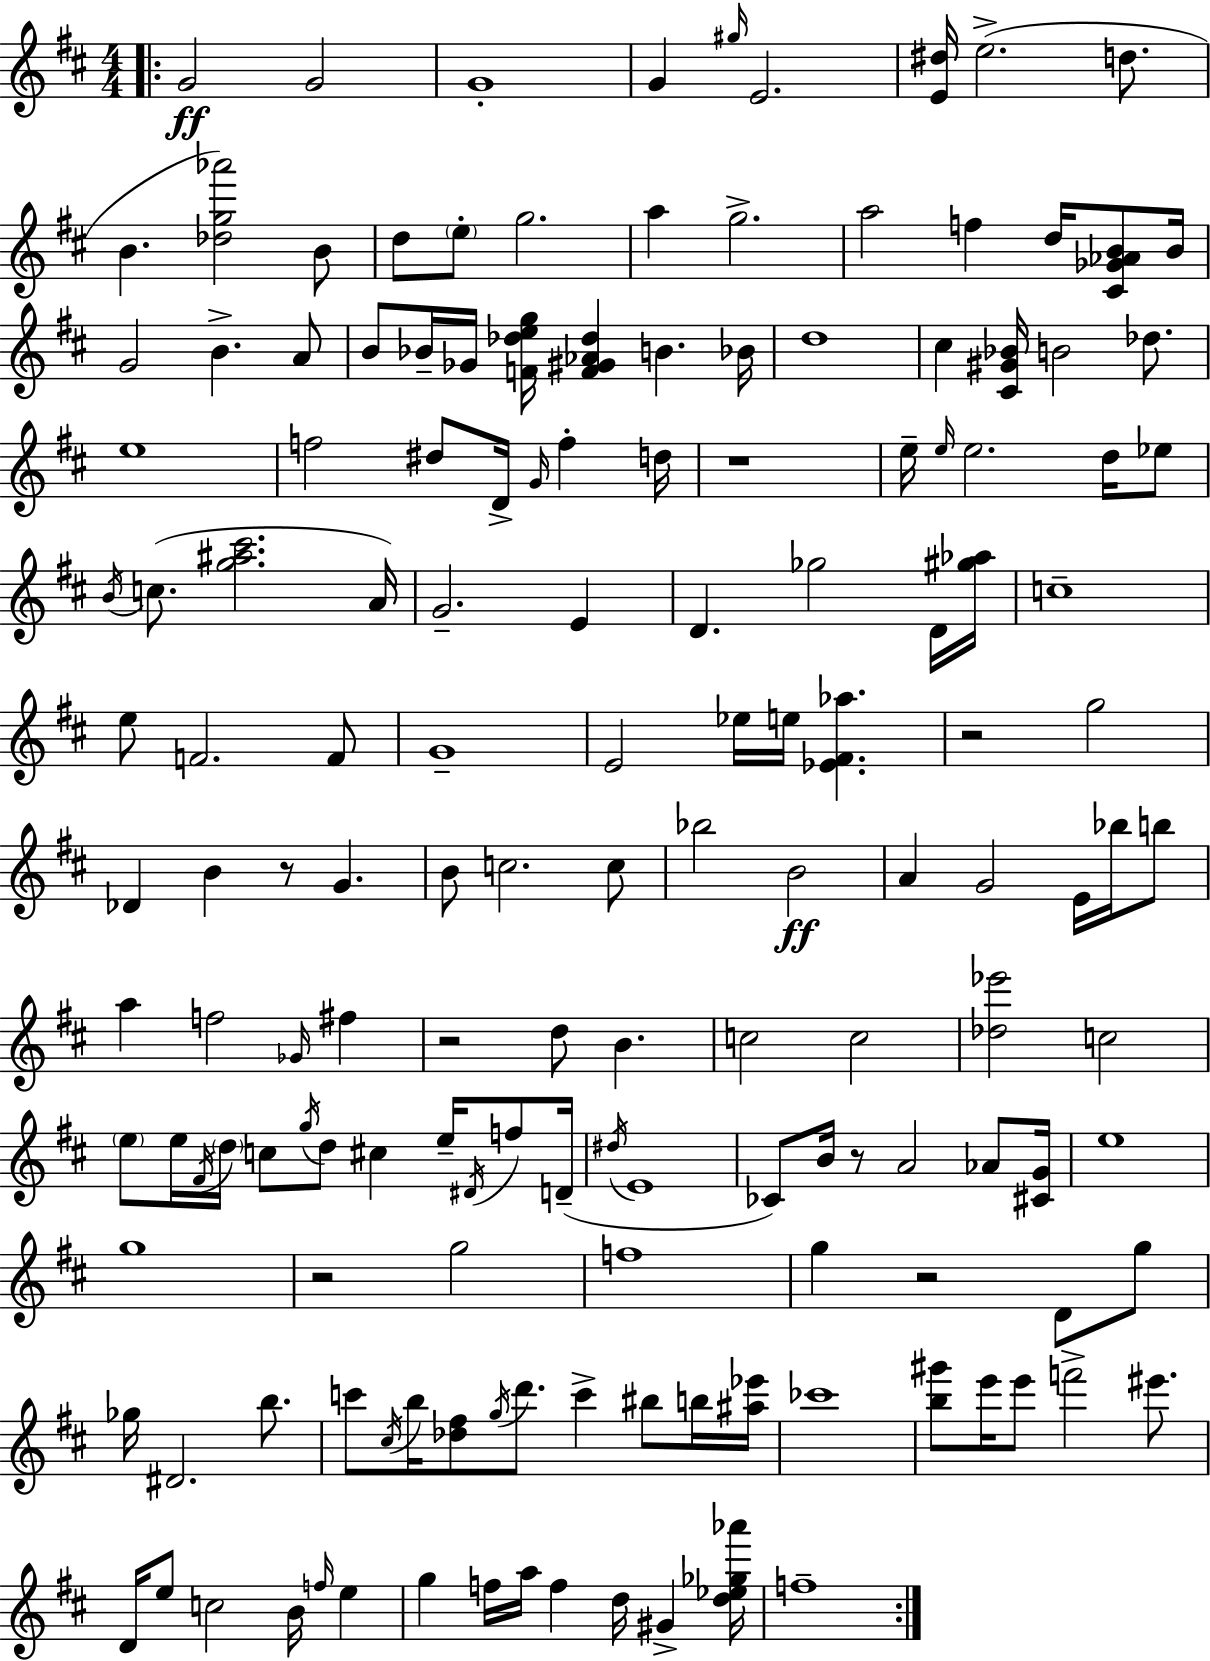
{
  \clef treble
  \numericTimeSignature
  \time 4/4
  \key d \major
  \repeat volta 2 { \bar ".|:" g'2\ff g'2 | g'1-. | g'4 \grace { gis''16 } e'2. | <e' dis''>16 e''2.->( d''8. | \break b'4. <des'' g'' aes'''>2) b'8 | d''8 \parenthesize e''8-. g''2. | a''4 g''2.-> | a''2 f''4 d''16 <cis' ges' aes' b'>8 b'16 | \break g'2 b'4.-> a'8 | b'8 bes'16-- ges'16 <f' des'' e'' g''>16 <f' gis' aes' des''>4 b'4. bes'16 | d''1 | cis''4 <cis' gis' bes'>16 b'2 des''8. | \break e''1 | f''2 dis''8 d'16-> \grace { g'16 } f''4-. d''16 | r1 | e''16-- \grace { e''16 } e''2. d''16 ees''8 | \break \acciaccatura { b'16 }( c''8. <g'' ais'' cis'''>2. a'16) | g'2.-- e'4 | d'4. ges''2 d'16 <gis'' aes''>16 | c''1-- | \break e''8 f'2. f'8 | g'1-- | e'2 ees''16 e''16 <ees' fis' aes''>4. | r2 g''2 | \break des'4 b'4 r8 g'4. | b'8 c''2. c''8 | bes''2 b'2\ff | a'4 g'2 e'16 bes''16 b''8 | \break a''4 f''2 \grace { ges'16 } fis''4 | r2 d''8 b'4. | c''2 c''2 | <des'' ees'''>2 c''2 | \break \parenthesize e''8 e''16 \acciaccatura { fis'16 } \parenthesize d''16 c''8 \acciaccatura { g''16 } d''8 cis''4 e''16-- \acciaccatura { dis'16 } f''8 d'16--( | \acciaccatura { dis''16 } e'1 | ces'8) b'16 r8 a'2 aes'8 <cis' g'>16 | e''1 | \break g''1 | r2 g''2 | f''1 | g''4 r2 d'8 g''8 | \break ges''16 dis'2. b''8. | c'''8 \acciaccatura { cis''16 } b''16 <des'' fis''>8 \acciaccatura { g''16 } d'''8. c'''4-> bis''8 b''16 <ais'' ees'''>16 | ces'''1 | <b'' gis'''>8 e'''16 e'''8 f'''2-> eis'''8. | \break d'16 e''8 c''2 b'16 \grace { f''16 } e''4 | g''4 f''16 a''16 f''4 d''16 gis'4-> <d'' ees'' ges'' aes'''>16 | f''1-- | }
}